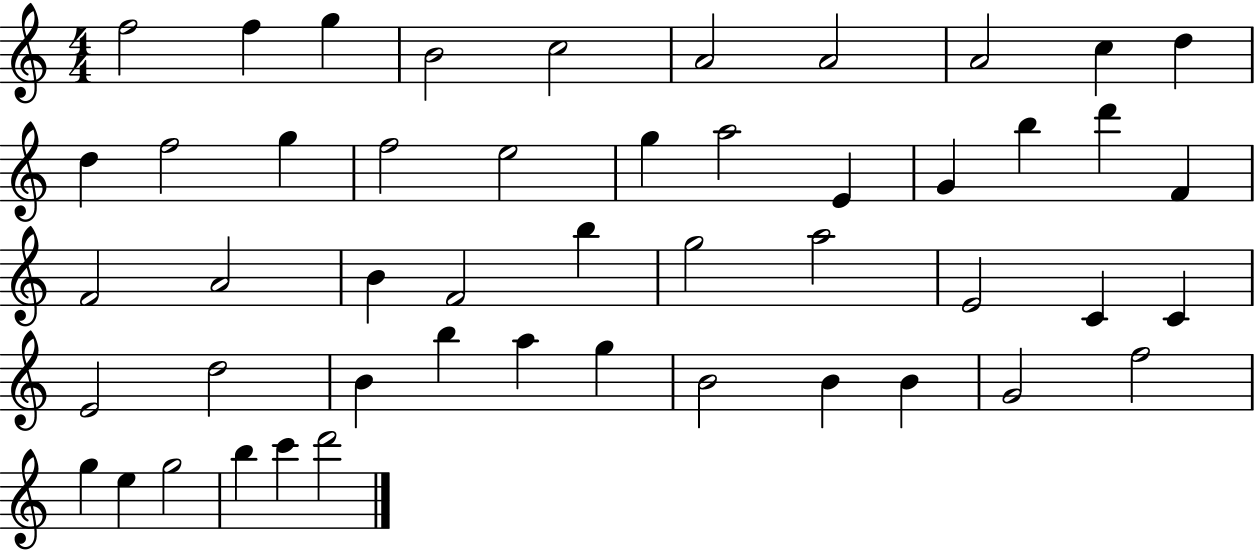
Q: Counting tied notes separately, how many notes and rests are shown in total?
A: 49